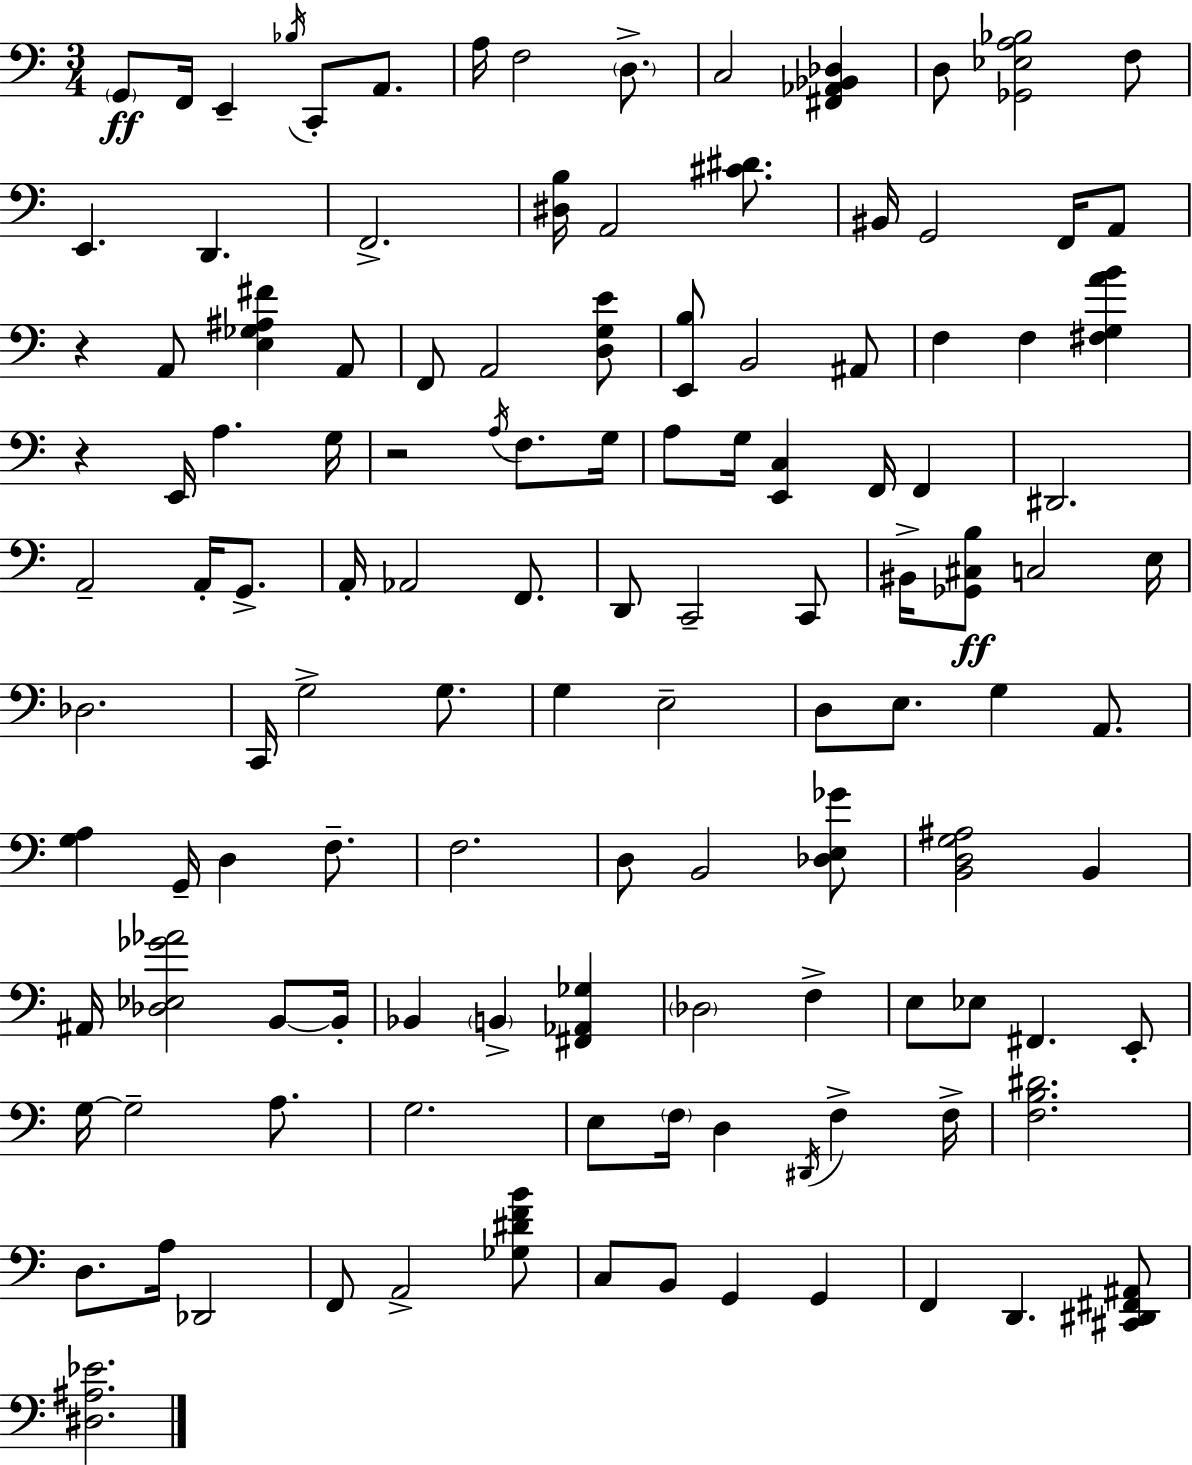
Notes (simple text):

G2/e F2/s E2/q {Bb3/s} C2/e A2/e. A3/s F3/h D3/e. C3/h [F#2,Ab2,Bb2,Db3]/q D3/e [Gb2,Eb3,A3,Bb3]/h F3/e E2/q. D2/q. F2/h. [D#3,B3]/s A2/h [C#4,D#4]/e. B#2/s G2/h F2/s A2/e R/q A2/e [E3,Gb3,A#3,F#4]/q A2/e F2/e A2/h [D3,G3,E4]/e [E2,B3]/e B2/h A#2/e F3/q F3/q [F#3,G3,A4,B4]/q R/q E2/s A3/q. G3/s R/h {A3/s} F3/e. G3/s A3/e G3/s [E2,C3]/q F2/s F2/q D#2/h. A2/h A2/s G2/e. A2/s Ab2/h F2/e. D2/e C2/h C2/e B#2/s [Gb2,C#3,B3]/e C3/h E3/s Db3/h. C2/s G3/h G3/e. G3/q E3/h D3/e E3/e. G3/q A2/e. [G3,A3]/q G2/s D3/q F3/e. F3/h. D3/e B2/h [Db3,E3,Gb4]/e [B2,D3,G3,A#3]/h B2/q A#2/s [Db3,Eb3,Gb4,Ab4]/h B2/e B2/s Bb2/q B2/q [F#2,Ab2,Gb3]/q Db3/h F3/q E3/e Eb3/e F#2/q. E2/e G3/s G3/h A3/e. G3/h. E3/e F3/s D3/q {D#2/s} F3/q F3/s [F3,B3,D#4]/h. D3/e. A3/s Db2/h F2/e A2/h [Gb3,D#4,F4,B4]/e C3/e B2/e G2/q G2/q F2/q D2/q. [C#2,D#2,F#2,A#2]/e [D#3,A#3,Eb4]/h.